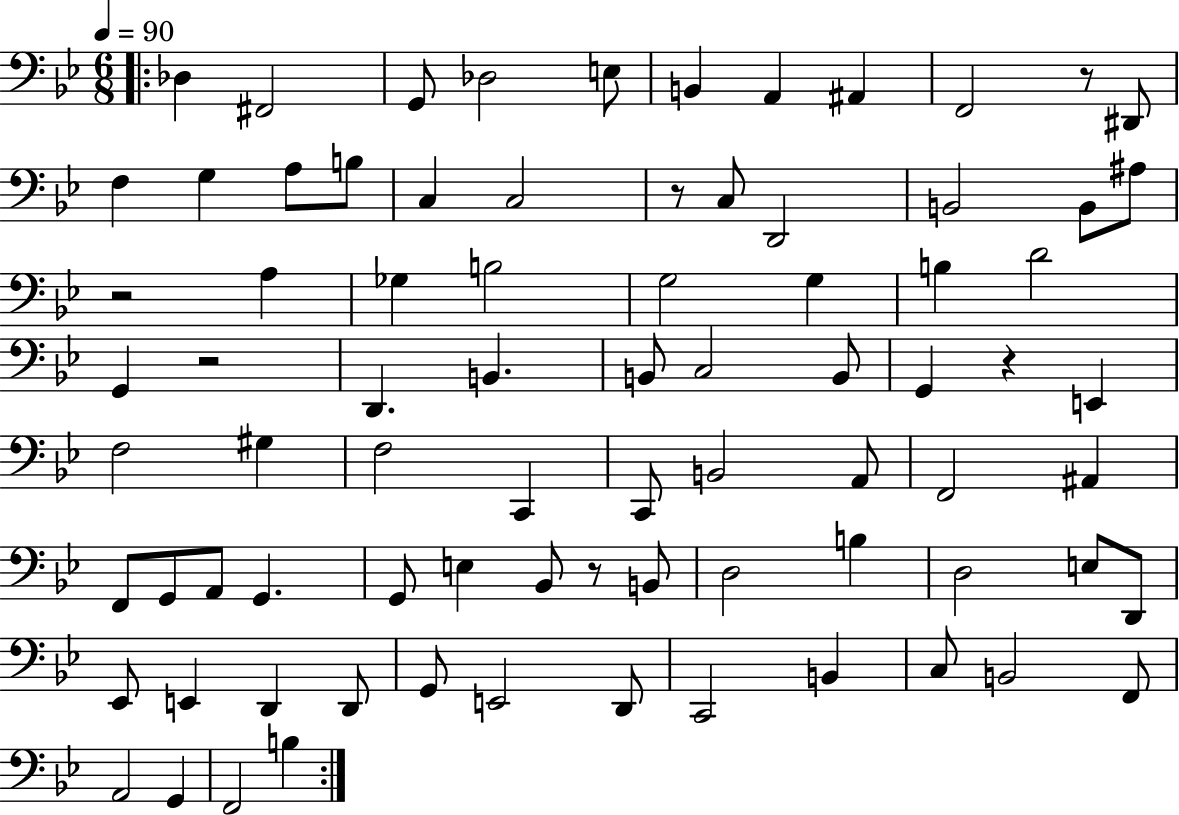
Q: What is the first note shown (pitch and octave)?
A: Db3